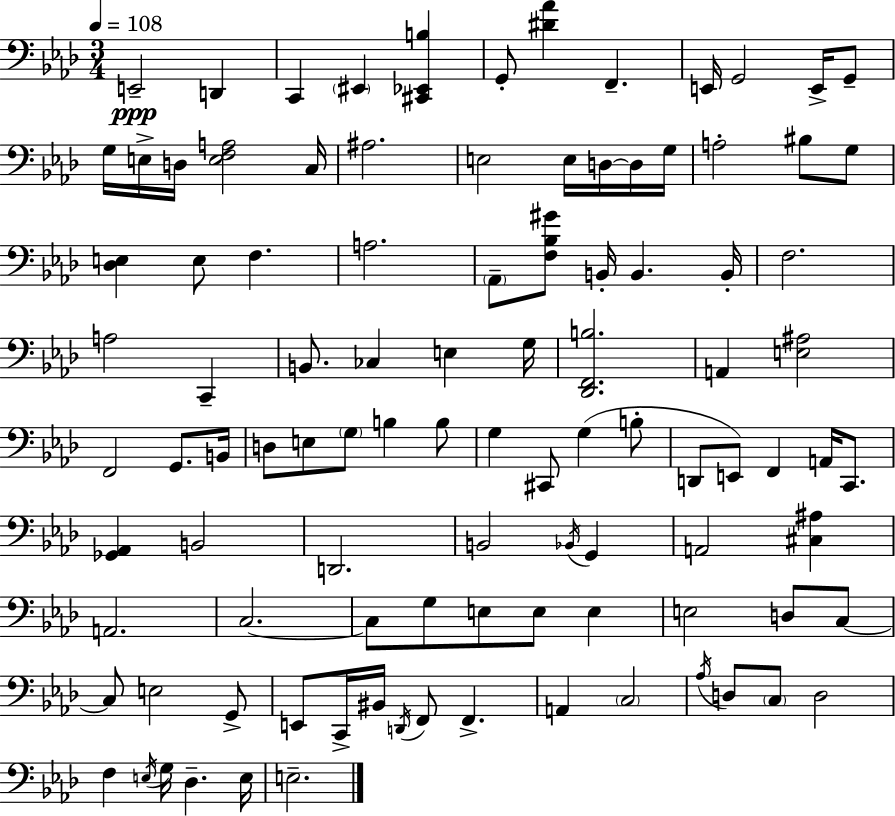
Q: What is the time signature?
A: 3/4